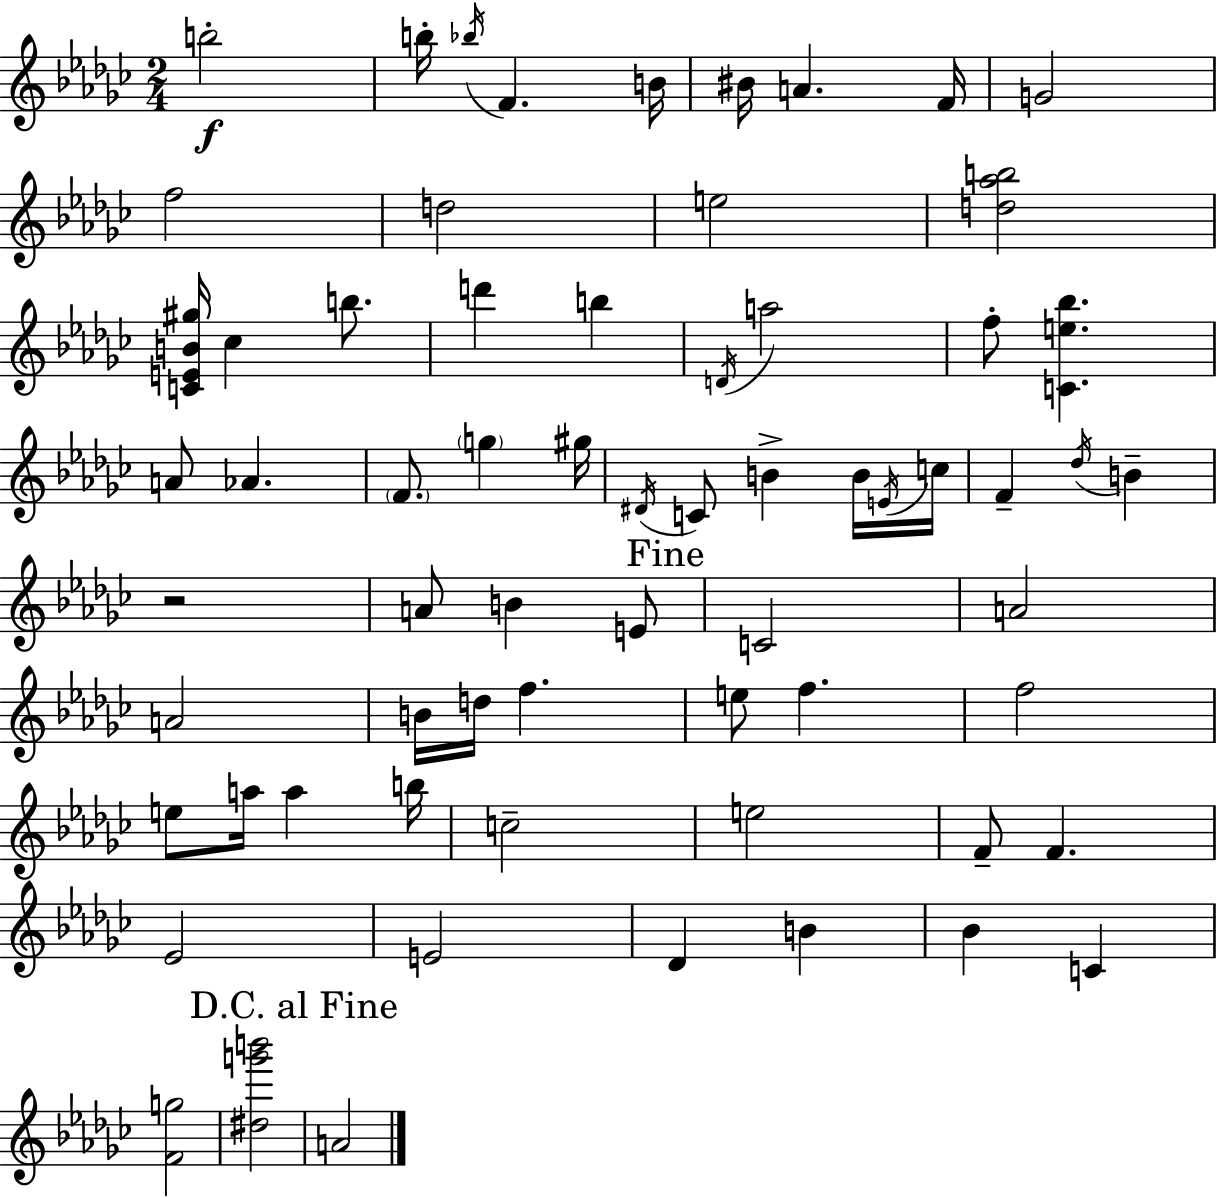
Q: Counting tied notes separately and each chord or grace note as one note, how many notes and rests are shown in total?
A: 66